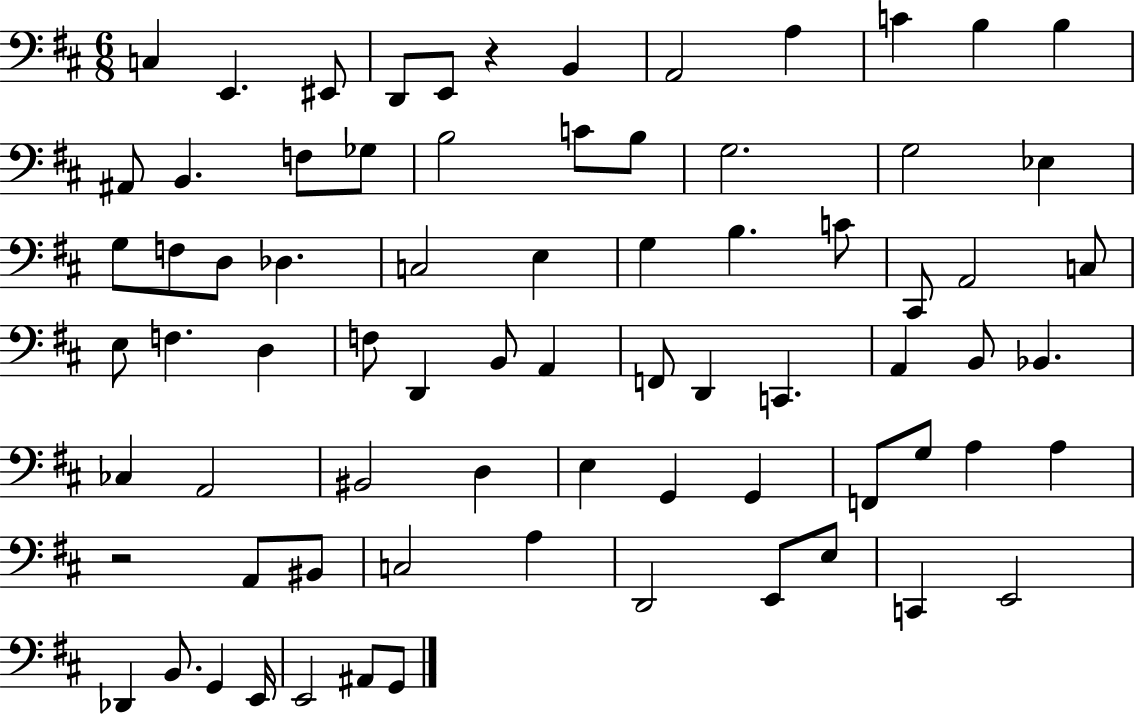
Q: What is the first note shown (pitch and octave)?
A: C3